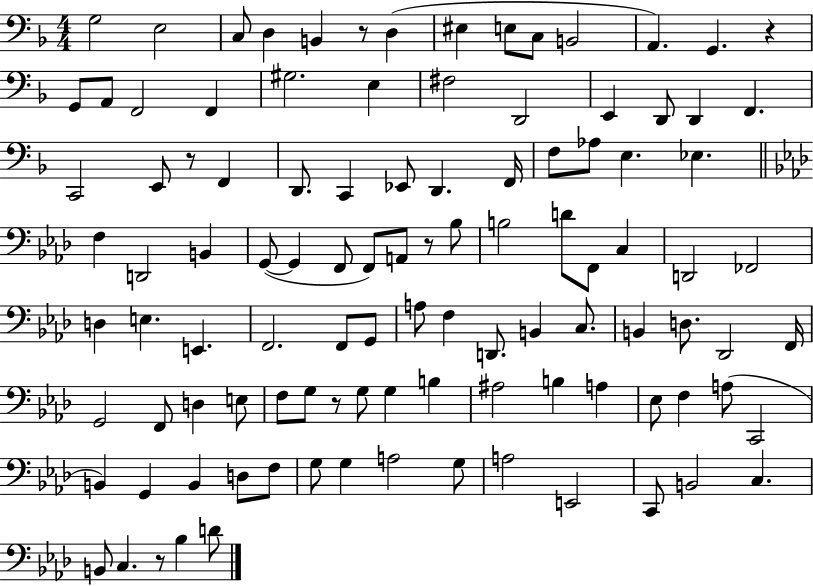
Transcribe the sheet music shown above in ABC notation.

X:1
T:
M:4/4
L:1/8
K:F clef=bass
G,4 E,4 | C, D,2 =B,,2 z (D,2 | ^E,2 =E, C, =B,,4 | A,,3) G,,3 z2 |
G,, A,, F,,4 F,,2 | ^G,6 E,2 | ^F,4 D,,4 | E,,2 D,, D,,2 F,,3 |
C,,4 E,, z F,,2 | D,,3/2 C,,2 _E,, D,,3 F,,/2 | F, _A, E,3 _E,3 ||
K:Ab clef=bass
F,2 =D,,4 =B,,2 | (G,,- G,,2 F,, F,,) =A,, z B, | =B,4 =D F,, C,2 | =D,,4 _F,,4 |
=D,2 =E,3 =E,,3 | F,,6 F,, G,, | =A, F,2 =D,,3/2 =B,,2 C,3/2 | =B,,2 =D,3/2 _D,,4 F,,/2 |
G,,4 F,, =D,2 =E, | F, G, z G, G,2 =B,2 | ^A,4 =B,2 =A,2 | E, F,2 (=A, C,,4 |
=B,,2) G,,2 =B,,2 =D, F, | G, G,2 =A,4 G, | =A,4 =E,,4 | C,, =B,,4 C,3 |
=B,, C,3 z _B,2 =D |]